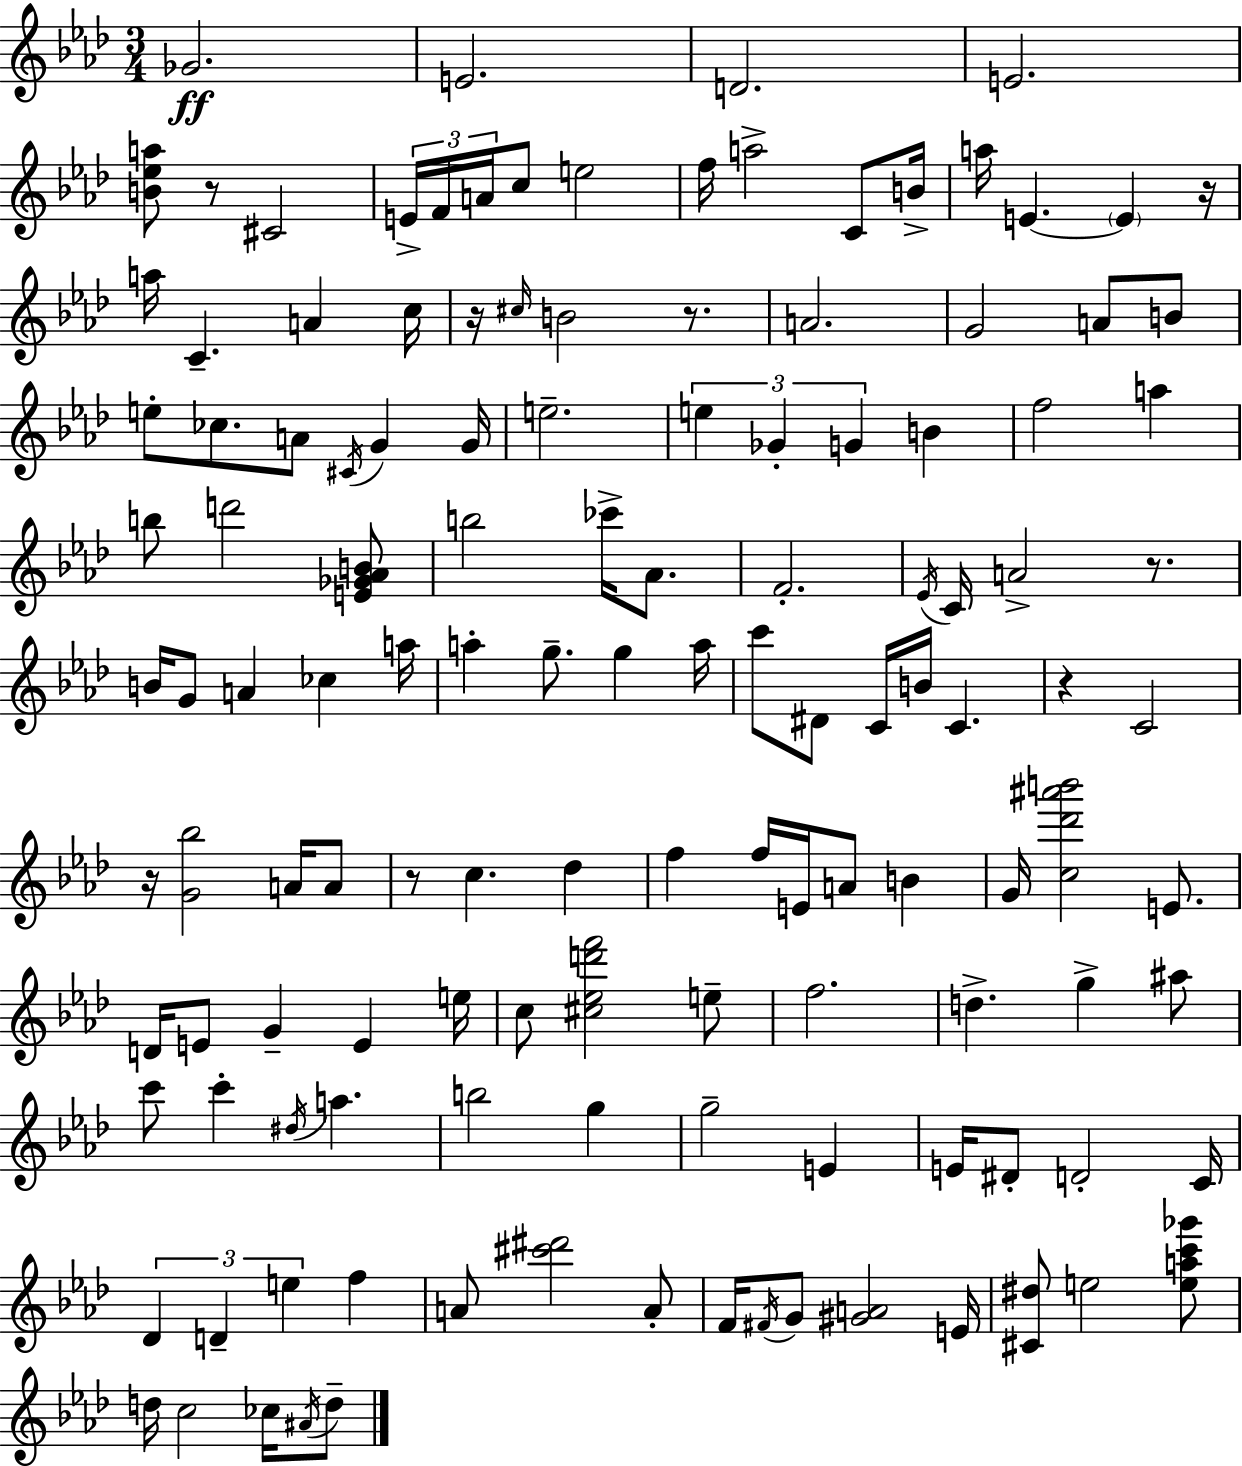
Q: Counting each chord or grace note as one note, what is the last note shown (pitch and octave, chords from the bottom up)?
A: D5